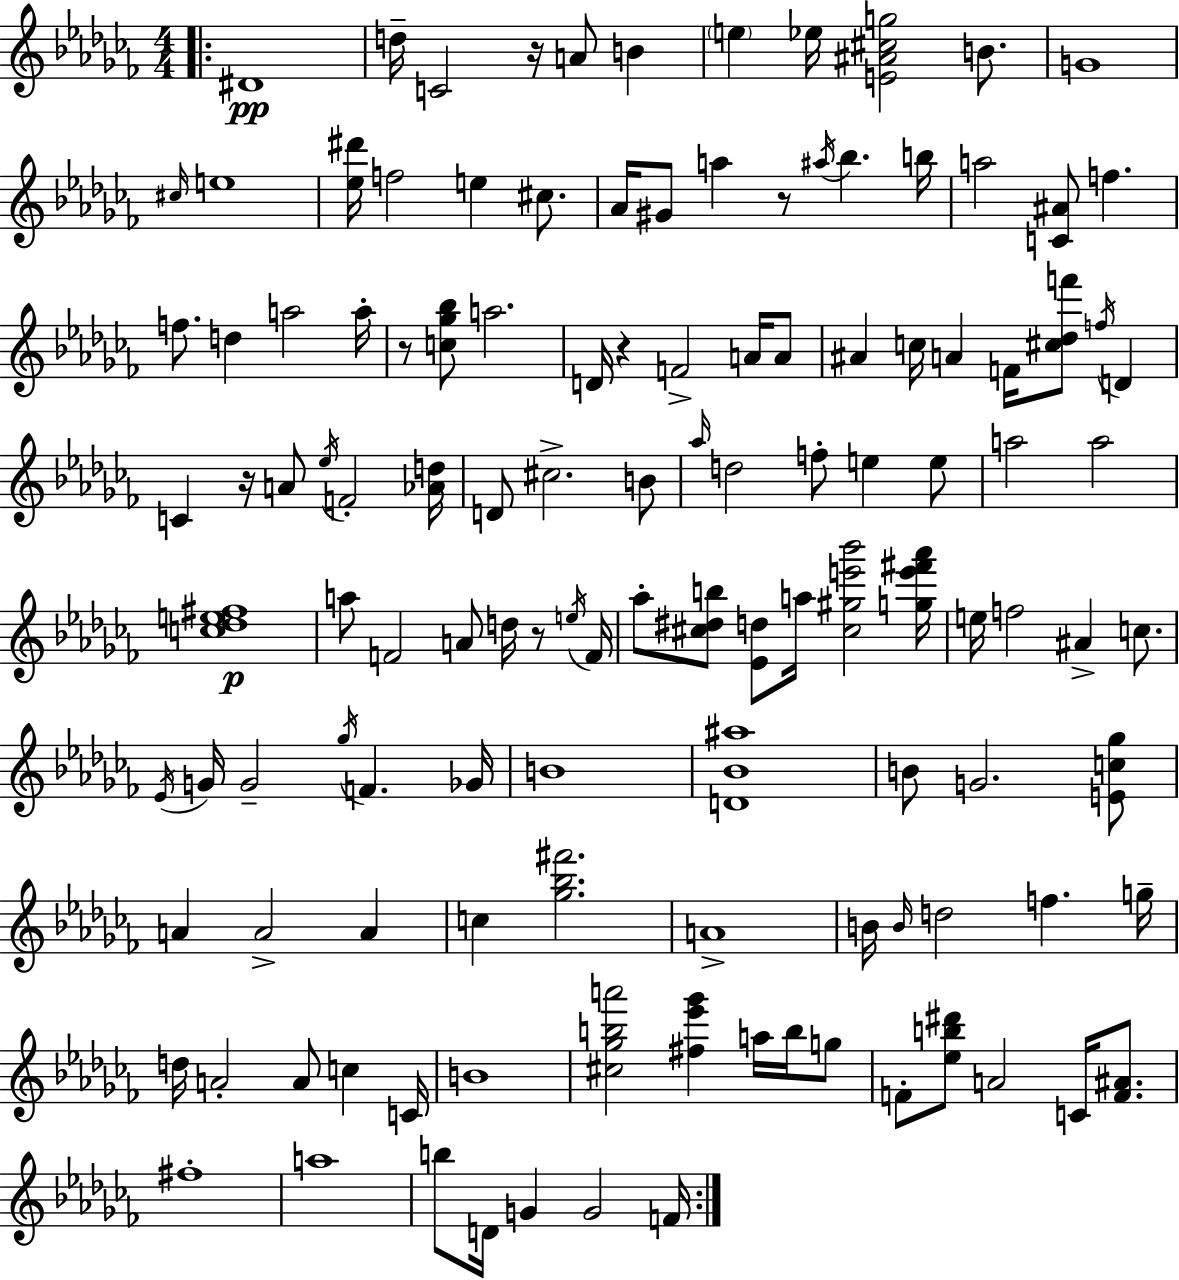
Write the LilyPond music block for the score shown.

{
  \clef treble
  \numericTimeSignature
  \time 4/4
  \key aes \minor
  \repeat volta 2 { \bar ".|:" dis'1\pp | d''16-- c'2 r16 a'8 b'4 | \parenthesize e''4 ees''16 <e' ais' cis'' g''>2 b'8. | g'1 | \break \grace { cis''16 } e''1 | <ees'' dis'''>16 f''2 e''4 cis''8. | aes'16 gis'8 a''4 r8 \acciaccatura { ais''16 } bes''4. b''16 | a''2 <c' ais'>8 f''4. | \break f''8. d''4 a''2 a''16-. | r8 <c'' ges'' bes''>8 a''2. | d'16 r4 f'2-> a'16 a'8 | ais'4 c''16 a'4 f'16 <cis'' des'' f'''>8 \acciaccatura { f''16 } d'4 | \break c'4 r16 a'8 \acciaccatura { ees''16 } f'2-. <aes' d''>16 | d'8 cis''2.-> b'8 | \grace { aes''16 } d''2 f''8-. e''4 e''8 | a''2 a''2 | \break <c'' des'' e'' fis''>1\p | a''8 f'2 a'8 d''16 r8 \acciaccatura { e''16 } f'16 | aes''8-. <cis'' dis'' b''>8 <ees' d''>8 a''16 <cis'' gis'' e''' bes'''>2 <g'' e''' fis''' aes'''>16 | e''16 f''2 ais'4-> c''8. | \break \acciaccatura { ees'16 } g'16 g'2-- \acciaccatura { ges''16 } f'4. ges'16 | b'1 | <d' bes' ais''>1 | b'8 g'2. <e' c'' ges''>8 | \break a'4 a'2-> a'4 | c''4 <ges'' bes'' fis'''>2. | a'1-> | b'16 \grace { b'16 } d''2 f''4. g''16-- | \break d''16 a'2-. a'8 c''4 c'16 | b'1 | <cis'' ges'' b'' a'''>2 <fis'' ees''' ges'''>4 a''16 b''16 g''8 | f'8-. <ees'' b'' dis'''>8 a'2 c'16 <f' ais'>8. | \break fis''1-. | a''1 | b''8 d'16 g'4 g'2 f'16 | }
}